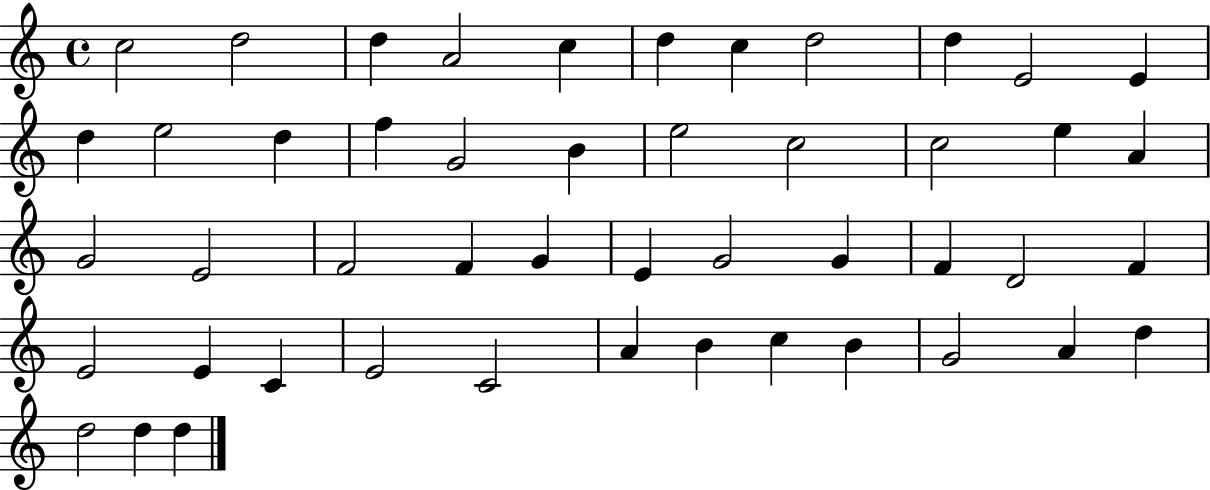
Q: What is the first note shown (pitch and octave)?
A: C5